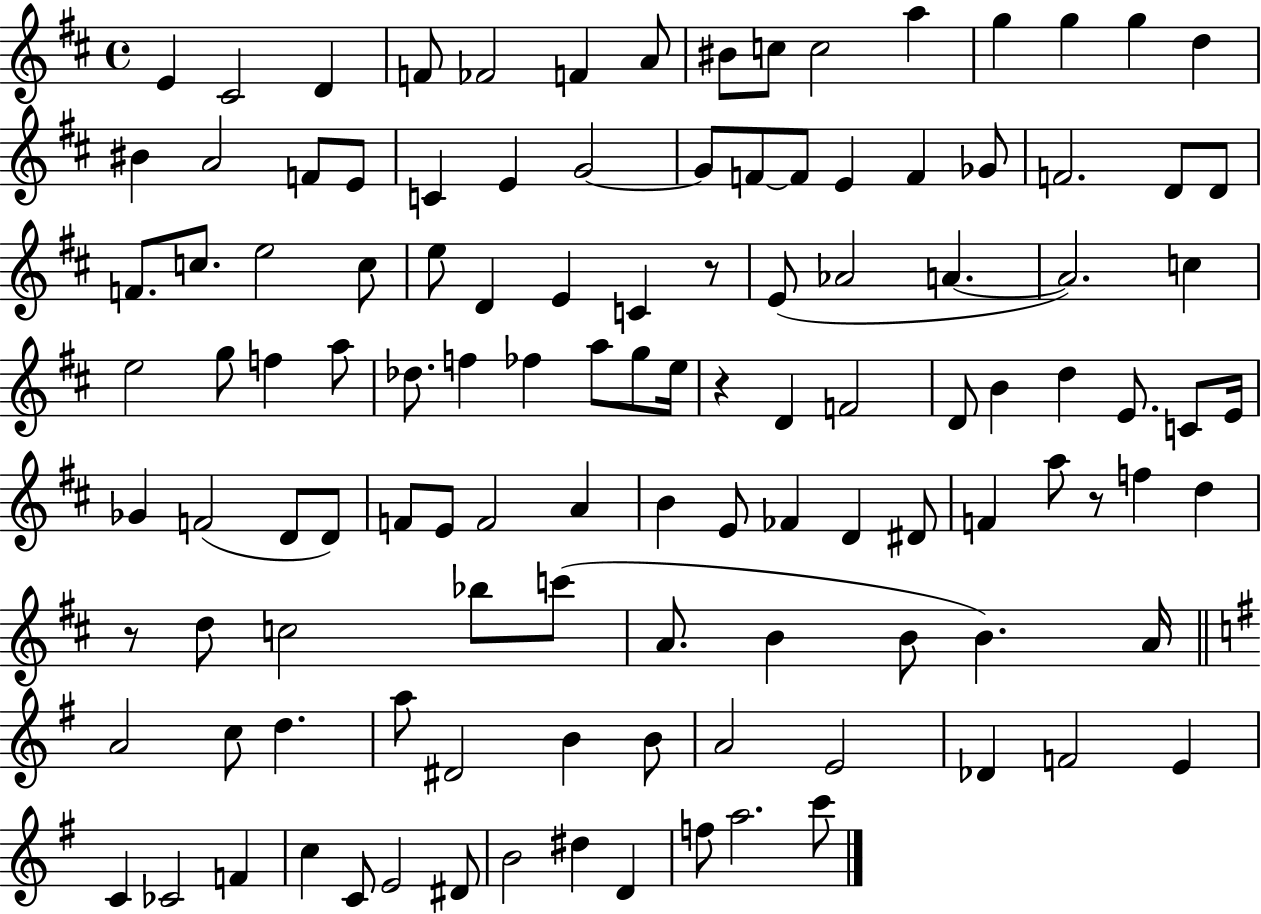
E4/q C#4/h D4/q F4/e Fb4/h F4/q A4/e B#4/e C5/e C5/h A5/q G5/q G5/q G5/q D5/q B#4/q A4/h F4/e E4/e C4/q E4/q G4/h G4/e F4/e F4/e E4/q F4/q Gb4/e F4/h. D4/e D4/e F4/e. C5/e. E5/h C5/e E5/e D4/q E4/q C4/q R/e E4/e Ab4/h A4/q. A4/h. C5/q E5/h G5/e F5/q A5/e Db5/e. F5/q Fb5/q A5/e G5/e E5/s R/q D4/q F4/h D4/e B4/q D5/q E4/e. C4/e E4/s Gb4/q F4/h D4/e D4/e F4/e E4/e F4/h A4/q B4/q E4/e Fb4/q D4/q D#4/e F4/q A5/e R/e F5/q D5/q R/e D5/e C5/h Bb5/e C6/e A4/e. B4/q B4/e B4/q. A4/s A4/h C5/e D5/q. A5/e D#4/h B4/q B4/e A4/h E4/h Db4/q F4/h E4/q C4/q Cb4/h F4/q C5/q C4/e E4/h D#4/e B4/h D#5/q D4/q F5/e A5/h. C6/e